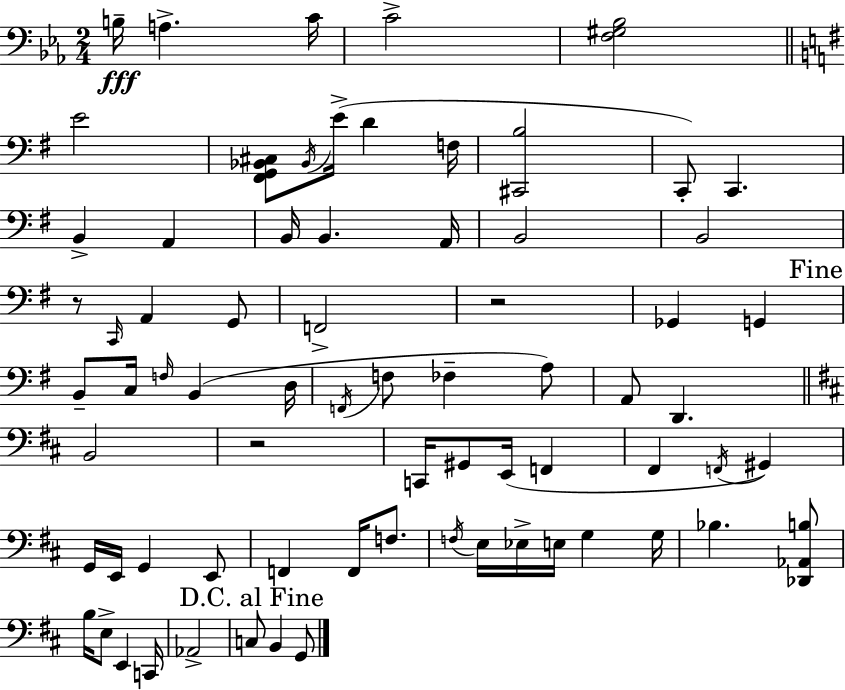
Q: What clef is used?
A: bass